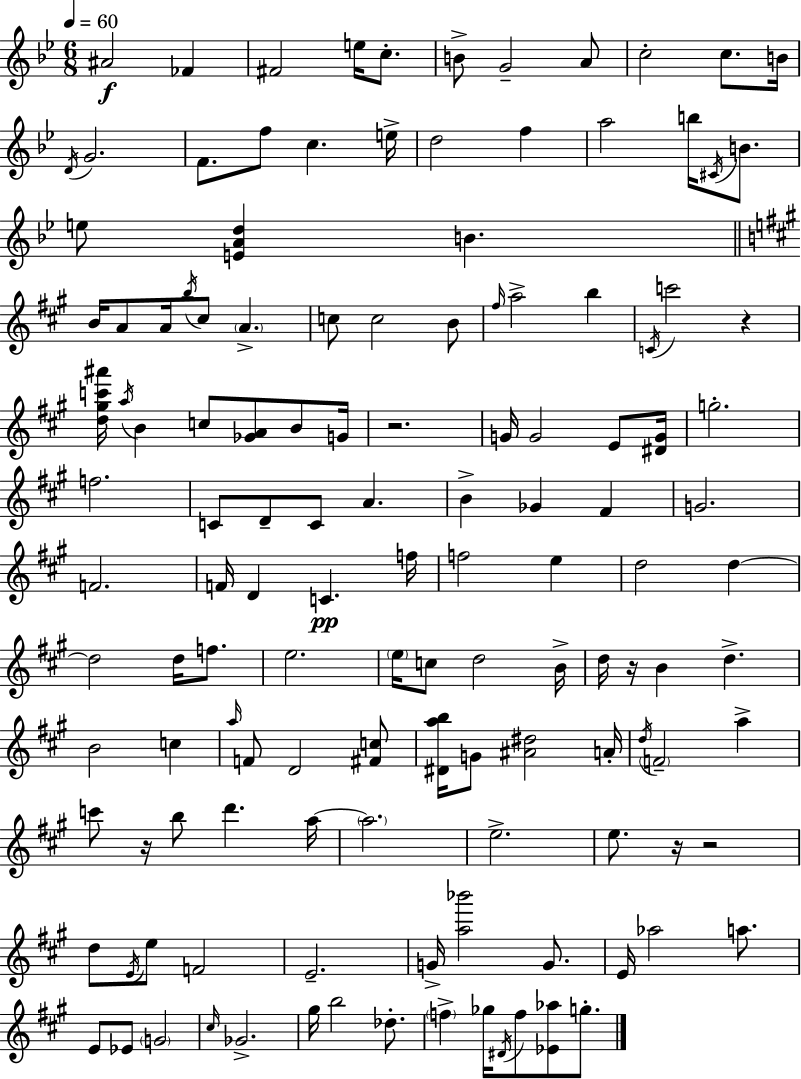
{
  \clef treble
  \numericTimeSignature
  \time 6/8
  \key bes \major
  \tempo 4 = 60
  ais'2\f fes'4 | fis'2 e''16 c''8.-. | b'8-> g'2-- a'8 | c''2-. c''8. b'16 | \break \acciaccatura { d'16 } g'2. | f'8. f''8 c''4. e''16-> | d''2 f''4 | a''2 b''16 \acciaccatura { cis'16 } b'8. | \break e''8 <e' a' d''>4 b'4. | \bar "||" \break \key a \major b'16 a'8 a'16 \acciaccatura { b''16 } cis''8 \parenthesize a'4.-> | c''8 c''2 b'8 | \grace { fis''16 } a''2-> b''4 | \acciaccatura { c'16 } c'''2 r4 | \break <d'' gis'' c''' ais'''>16 \acciaccatura { a''16 } b'4 c''8 <ges' a'>8 b'8 g'16 | r2. | g'16 g'2 e'8 <dis' g'>16 | g''2.-. | \break f''2. | c'8 d'8-- c'8 a'4. | b'4-> ges'4 fis'4 | g'2. | \break f'2. | f'16 d'4 c'4.\pp f''16 | f''2 e''4 | d''2 d''4~ | \break d''2 d''16 f''8. | e''2. | \parenthesize e''16 c''8 d''2 b'16-> | d''16 r16 b'4 d''4.-> | \break b'2 c''4 | \grace { a''16 } f'8 d'2 <fis' c''>8 | <dis' a'' b''>16 g'8 <ais' dis''>2 a'16-. | \acciaccatura { d''16 } \parenthesize f'2-- a''4-> | \break c'''8 r16 b''8 d'''4. a''16~ | \parenthesize a''2. | e''2.-> | e''8. r16 r2 | \break d''8 \acciaccatura { e'16 } e''8 f'2 | e'2.-- | g'16-> <a'' bes'''>2 g'8. | e'16 aes''2 a''8. | \break e'8 ees'8 \parenthesize g'2 | \grace { cis''16 } ges'2.-> | gis''16 b''2 des''8.-. | \parenthesize f''4-> ges''16 \acciaccatura { dis'16 } f''8 <ees' aes''>8 g''8.-. | \break \bar "|."
}